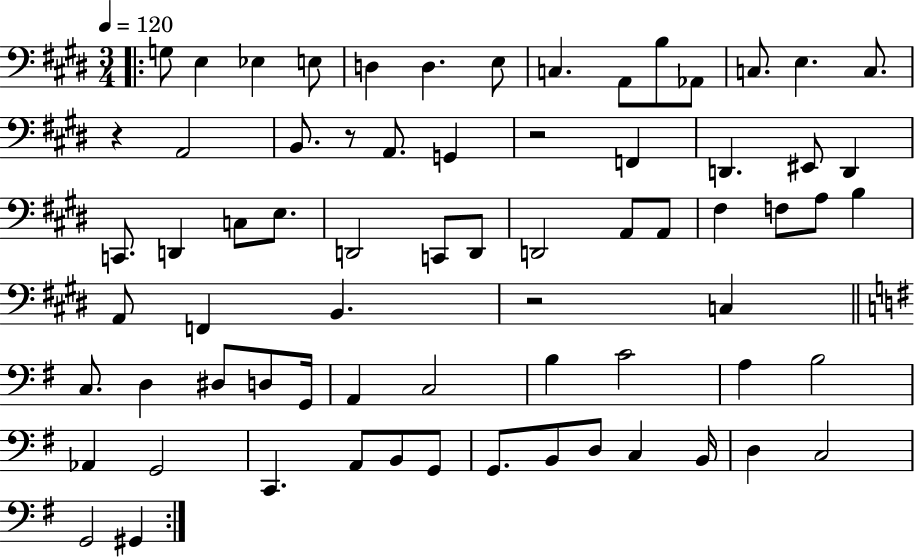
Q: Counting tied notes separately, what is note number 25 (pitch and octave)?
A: C3